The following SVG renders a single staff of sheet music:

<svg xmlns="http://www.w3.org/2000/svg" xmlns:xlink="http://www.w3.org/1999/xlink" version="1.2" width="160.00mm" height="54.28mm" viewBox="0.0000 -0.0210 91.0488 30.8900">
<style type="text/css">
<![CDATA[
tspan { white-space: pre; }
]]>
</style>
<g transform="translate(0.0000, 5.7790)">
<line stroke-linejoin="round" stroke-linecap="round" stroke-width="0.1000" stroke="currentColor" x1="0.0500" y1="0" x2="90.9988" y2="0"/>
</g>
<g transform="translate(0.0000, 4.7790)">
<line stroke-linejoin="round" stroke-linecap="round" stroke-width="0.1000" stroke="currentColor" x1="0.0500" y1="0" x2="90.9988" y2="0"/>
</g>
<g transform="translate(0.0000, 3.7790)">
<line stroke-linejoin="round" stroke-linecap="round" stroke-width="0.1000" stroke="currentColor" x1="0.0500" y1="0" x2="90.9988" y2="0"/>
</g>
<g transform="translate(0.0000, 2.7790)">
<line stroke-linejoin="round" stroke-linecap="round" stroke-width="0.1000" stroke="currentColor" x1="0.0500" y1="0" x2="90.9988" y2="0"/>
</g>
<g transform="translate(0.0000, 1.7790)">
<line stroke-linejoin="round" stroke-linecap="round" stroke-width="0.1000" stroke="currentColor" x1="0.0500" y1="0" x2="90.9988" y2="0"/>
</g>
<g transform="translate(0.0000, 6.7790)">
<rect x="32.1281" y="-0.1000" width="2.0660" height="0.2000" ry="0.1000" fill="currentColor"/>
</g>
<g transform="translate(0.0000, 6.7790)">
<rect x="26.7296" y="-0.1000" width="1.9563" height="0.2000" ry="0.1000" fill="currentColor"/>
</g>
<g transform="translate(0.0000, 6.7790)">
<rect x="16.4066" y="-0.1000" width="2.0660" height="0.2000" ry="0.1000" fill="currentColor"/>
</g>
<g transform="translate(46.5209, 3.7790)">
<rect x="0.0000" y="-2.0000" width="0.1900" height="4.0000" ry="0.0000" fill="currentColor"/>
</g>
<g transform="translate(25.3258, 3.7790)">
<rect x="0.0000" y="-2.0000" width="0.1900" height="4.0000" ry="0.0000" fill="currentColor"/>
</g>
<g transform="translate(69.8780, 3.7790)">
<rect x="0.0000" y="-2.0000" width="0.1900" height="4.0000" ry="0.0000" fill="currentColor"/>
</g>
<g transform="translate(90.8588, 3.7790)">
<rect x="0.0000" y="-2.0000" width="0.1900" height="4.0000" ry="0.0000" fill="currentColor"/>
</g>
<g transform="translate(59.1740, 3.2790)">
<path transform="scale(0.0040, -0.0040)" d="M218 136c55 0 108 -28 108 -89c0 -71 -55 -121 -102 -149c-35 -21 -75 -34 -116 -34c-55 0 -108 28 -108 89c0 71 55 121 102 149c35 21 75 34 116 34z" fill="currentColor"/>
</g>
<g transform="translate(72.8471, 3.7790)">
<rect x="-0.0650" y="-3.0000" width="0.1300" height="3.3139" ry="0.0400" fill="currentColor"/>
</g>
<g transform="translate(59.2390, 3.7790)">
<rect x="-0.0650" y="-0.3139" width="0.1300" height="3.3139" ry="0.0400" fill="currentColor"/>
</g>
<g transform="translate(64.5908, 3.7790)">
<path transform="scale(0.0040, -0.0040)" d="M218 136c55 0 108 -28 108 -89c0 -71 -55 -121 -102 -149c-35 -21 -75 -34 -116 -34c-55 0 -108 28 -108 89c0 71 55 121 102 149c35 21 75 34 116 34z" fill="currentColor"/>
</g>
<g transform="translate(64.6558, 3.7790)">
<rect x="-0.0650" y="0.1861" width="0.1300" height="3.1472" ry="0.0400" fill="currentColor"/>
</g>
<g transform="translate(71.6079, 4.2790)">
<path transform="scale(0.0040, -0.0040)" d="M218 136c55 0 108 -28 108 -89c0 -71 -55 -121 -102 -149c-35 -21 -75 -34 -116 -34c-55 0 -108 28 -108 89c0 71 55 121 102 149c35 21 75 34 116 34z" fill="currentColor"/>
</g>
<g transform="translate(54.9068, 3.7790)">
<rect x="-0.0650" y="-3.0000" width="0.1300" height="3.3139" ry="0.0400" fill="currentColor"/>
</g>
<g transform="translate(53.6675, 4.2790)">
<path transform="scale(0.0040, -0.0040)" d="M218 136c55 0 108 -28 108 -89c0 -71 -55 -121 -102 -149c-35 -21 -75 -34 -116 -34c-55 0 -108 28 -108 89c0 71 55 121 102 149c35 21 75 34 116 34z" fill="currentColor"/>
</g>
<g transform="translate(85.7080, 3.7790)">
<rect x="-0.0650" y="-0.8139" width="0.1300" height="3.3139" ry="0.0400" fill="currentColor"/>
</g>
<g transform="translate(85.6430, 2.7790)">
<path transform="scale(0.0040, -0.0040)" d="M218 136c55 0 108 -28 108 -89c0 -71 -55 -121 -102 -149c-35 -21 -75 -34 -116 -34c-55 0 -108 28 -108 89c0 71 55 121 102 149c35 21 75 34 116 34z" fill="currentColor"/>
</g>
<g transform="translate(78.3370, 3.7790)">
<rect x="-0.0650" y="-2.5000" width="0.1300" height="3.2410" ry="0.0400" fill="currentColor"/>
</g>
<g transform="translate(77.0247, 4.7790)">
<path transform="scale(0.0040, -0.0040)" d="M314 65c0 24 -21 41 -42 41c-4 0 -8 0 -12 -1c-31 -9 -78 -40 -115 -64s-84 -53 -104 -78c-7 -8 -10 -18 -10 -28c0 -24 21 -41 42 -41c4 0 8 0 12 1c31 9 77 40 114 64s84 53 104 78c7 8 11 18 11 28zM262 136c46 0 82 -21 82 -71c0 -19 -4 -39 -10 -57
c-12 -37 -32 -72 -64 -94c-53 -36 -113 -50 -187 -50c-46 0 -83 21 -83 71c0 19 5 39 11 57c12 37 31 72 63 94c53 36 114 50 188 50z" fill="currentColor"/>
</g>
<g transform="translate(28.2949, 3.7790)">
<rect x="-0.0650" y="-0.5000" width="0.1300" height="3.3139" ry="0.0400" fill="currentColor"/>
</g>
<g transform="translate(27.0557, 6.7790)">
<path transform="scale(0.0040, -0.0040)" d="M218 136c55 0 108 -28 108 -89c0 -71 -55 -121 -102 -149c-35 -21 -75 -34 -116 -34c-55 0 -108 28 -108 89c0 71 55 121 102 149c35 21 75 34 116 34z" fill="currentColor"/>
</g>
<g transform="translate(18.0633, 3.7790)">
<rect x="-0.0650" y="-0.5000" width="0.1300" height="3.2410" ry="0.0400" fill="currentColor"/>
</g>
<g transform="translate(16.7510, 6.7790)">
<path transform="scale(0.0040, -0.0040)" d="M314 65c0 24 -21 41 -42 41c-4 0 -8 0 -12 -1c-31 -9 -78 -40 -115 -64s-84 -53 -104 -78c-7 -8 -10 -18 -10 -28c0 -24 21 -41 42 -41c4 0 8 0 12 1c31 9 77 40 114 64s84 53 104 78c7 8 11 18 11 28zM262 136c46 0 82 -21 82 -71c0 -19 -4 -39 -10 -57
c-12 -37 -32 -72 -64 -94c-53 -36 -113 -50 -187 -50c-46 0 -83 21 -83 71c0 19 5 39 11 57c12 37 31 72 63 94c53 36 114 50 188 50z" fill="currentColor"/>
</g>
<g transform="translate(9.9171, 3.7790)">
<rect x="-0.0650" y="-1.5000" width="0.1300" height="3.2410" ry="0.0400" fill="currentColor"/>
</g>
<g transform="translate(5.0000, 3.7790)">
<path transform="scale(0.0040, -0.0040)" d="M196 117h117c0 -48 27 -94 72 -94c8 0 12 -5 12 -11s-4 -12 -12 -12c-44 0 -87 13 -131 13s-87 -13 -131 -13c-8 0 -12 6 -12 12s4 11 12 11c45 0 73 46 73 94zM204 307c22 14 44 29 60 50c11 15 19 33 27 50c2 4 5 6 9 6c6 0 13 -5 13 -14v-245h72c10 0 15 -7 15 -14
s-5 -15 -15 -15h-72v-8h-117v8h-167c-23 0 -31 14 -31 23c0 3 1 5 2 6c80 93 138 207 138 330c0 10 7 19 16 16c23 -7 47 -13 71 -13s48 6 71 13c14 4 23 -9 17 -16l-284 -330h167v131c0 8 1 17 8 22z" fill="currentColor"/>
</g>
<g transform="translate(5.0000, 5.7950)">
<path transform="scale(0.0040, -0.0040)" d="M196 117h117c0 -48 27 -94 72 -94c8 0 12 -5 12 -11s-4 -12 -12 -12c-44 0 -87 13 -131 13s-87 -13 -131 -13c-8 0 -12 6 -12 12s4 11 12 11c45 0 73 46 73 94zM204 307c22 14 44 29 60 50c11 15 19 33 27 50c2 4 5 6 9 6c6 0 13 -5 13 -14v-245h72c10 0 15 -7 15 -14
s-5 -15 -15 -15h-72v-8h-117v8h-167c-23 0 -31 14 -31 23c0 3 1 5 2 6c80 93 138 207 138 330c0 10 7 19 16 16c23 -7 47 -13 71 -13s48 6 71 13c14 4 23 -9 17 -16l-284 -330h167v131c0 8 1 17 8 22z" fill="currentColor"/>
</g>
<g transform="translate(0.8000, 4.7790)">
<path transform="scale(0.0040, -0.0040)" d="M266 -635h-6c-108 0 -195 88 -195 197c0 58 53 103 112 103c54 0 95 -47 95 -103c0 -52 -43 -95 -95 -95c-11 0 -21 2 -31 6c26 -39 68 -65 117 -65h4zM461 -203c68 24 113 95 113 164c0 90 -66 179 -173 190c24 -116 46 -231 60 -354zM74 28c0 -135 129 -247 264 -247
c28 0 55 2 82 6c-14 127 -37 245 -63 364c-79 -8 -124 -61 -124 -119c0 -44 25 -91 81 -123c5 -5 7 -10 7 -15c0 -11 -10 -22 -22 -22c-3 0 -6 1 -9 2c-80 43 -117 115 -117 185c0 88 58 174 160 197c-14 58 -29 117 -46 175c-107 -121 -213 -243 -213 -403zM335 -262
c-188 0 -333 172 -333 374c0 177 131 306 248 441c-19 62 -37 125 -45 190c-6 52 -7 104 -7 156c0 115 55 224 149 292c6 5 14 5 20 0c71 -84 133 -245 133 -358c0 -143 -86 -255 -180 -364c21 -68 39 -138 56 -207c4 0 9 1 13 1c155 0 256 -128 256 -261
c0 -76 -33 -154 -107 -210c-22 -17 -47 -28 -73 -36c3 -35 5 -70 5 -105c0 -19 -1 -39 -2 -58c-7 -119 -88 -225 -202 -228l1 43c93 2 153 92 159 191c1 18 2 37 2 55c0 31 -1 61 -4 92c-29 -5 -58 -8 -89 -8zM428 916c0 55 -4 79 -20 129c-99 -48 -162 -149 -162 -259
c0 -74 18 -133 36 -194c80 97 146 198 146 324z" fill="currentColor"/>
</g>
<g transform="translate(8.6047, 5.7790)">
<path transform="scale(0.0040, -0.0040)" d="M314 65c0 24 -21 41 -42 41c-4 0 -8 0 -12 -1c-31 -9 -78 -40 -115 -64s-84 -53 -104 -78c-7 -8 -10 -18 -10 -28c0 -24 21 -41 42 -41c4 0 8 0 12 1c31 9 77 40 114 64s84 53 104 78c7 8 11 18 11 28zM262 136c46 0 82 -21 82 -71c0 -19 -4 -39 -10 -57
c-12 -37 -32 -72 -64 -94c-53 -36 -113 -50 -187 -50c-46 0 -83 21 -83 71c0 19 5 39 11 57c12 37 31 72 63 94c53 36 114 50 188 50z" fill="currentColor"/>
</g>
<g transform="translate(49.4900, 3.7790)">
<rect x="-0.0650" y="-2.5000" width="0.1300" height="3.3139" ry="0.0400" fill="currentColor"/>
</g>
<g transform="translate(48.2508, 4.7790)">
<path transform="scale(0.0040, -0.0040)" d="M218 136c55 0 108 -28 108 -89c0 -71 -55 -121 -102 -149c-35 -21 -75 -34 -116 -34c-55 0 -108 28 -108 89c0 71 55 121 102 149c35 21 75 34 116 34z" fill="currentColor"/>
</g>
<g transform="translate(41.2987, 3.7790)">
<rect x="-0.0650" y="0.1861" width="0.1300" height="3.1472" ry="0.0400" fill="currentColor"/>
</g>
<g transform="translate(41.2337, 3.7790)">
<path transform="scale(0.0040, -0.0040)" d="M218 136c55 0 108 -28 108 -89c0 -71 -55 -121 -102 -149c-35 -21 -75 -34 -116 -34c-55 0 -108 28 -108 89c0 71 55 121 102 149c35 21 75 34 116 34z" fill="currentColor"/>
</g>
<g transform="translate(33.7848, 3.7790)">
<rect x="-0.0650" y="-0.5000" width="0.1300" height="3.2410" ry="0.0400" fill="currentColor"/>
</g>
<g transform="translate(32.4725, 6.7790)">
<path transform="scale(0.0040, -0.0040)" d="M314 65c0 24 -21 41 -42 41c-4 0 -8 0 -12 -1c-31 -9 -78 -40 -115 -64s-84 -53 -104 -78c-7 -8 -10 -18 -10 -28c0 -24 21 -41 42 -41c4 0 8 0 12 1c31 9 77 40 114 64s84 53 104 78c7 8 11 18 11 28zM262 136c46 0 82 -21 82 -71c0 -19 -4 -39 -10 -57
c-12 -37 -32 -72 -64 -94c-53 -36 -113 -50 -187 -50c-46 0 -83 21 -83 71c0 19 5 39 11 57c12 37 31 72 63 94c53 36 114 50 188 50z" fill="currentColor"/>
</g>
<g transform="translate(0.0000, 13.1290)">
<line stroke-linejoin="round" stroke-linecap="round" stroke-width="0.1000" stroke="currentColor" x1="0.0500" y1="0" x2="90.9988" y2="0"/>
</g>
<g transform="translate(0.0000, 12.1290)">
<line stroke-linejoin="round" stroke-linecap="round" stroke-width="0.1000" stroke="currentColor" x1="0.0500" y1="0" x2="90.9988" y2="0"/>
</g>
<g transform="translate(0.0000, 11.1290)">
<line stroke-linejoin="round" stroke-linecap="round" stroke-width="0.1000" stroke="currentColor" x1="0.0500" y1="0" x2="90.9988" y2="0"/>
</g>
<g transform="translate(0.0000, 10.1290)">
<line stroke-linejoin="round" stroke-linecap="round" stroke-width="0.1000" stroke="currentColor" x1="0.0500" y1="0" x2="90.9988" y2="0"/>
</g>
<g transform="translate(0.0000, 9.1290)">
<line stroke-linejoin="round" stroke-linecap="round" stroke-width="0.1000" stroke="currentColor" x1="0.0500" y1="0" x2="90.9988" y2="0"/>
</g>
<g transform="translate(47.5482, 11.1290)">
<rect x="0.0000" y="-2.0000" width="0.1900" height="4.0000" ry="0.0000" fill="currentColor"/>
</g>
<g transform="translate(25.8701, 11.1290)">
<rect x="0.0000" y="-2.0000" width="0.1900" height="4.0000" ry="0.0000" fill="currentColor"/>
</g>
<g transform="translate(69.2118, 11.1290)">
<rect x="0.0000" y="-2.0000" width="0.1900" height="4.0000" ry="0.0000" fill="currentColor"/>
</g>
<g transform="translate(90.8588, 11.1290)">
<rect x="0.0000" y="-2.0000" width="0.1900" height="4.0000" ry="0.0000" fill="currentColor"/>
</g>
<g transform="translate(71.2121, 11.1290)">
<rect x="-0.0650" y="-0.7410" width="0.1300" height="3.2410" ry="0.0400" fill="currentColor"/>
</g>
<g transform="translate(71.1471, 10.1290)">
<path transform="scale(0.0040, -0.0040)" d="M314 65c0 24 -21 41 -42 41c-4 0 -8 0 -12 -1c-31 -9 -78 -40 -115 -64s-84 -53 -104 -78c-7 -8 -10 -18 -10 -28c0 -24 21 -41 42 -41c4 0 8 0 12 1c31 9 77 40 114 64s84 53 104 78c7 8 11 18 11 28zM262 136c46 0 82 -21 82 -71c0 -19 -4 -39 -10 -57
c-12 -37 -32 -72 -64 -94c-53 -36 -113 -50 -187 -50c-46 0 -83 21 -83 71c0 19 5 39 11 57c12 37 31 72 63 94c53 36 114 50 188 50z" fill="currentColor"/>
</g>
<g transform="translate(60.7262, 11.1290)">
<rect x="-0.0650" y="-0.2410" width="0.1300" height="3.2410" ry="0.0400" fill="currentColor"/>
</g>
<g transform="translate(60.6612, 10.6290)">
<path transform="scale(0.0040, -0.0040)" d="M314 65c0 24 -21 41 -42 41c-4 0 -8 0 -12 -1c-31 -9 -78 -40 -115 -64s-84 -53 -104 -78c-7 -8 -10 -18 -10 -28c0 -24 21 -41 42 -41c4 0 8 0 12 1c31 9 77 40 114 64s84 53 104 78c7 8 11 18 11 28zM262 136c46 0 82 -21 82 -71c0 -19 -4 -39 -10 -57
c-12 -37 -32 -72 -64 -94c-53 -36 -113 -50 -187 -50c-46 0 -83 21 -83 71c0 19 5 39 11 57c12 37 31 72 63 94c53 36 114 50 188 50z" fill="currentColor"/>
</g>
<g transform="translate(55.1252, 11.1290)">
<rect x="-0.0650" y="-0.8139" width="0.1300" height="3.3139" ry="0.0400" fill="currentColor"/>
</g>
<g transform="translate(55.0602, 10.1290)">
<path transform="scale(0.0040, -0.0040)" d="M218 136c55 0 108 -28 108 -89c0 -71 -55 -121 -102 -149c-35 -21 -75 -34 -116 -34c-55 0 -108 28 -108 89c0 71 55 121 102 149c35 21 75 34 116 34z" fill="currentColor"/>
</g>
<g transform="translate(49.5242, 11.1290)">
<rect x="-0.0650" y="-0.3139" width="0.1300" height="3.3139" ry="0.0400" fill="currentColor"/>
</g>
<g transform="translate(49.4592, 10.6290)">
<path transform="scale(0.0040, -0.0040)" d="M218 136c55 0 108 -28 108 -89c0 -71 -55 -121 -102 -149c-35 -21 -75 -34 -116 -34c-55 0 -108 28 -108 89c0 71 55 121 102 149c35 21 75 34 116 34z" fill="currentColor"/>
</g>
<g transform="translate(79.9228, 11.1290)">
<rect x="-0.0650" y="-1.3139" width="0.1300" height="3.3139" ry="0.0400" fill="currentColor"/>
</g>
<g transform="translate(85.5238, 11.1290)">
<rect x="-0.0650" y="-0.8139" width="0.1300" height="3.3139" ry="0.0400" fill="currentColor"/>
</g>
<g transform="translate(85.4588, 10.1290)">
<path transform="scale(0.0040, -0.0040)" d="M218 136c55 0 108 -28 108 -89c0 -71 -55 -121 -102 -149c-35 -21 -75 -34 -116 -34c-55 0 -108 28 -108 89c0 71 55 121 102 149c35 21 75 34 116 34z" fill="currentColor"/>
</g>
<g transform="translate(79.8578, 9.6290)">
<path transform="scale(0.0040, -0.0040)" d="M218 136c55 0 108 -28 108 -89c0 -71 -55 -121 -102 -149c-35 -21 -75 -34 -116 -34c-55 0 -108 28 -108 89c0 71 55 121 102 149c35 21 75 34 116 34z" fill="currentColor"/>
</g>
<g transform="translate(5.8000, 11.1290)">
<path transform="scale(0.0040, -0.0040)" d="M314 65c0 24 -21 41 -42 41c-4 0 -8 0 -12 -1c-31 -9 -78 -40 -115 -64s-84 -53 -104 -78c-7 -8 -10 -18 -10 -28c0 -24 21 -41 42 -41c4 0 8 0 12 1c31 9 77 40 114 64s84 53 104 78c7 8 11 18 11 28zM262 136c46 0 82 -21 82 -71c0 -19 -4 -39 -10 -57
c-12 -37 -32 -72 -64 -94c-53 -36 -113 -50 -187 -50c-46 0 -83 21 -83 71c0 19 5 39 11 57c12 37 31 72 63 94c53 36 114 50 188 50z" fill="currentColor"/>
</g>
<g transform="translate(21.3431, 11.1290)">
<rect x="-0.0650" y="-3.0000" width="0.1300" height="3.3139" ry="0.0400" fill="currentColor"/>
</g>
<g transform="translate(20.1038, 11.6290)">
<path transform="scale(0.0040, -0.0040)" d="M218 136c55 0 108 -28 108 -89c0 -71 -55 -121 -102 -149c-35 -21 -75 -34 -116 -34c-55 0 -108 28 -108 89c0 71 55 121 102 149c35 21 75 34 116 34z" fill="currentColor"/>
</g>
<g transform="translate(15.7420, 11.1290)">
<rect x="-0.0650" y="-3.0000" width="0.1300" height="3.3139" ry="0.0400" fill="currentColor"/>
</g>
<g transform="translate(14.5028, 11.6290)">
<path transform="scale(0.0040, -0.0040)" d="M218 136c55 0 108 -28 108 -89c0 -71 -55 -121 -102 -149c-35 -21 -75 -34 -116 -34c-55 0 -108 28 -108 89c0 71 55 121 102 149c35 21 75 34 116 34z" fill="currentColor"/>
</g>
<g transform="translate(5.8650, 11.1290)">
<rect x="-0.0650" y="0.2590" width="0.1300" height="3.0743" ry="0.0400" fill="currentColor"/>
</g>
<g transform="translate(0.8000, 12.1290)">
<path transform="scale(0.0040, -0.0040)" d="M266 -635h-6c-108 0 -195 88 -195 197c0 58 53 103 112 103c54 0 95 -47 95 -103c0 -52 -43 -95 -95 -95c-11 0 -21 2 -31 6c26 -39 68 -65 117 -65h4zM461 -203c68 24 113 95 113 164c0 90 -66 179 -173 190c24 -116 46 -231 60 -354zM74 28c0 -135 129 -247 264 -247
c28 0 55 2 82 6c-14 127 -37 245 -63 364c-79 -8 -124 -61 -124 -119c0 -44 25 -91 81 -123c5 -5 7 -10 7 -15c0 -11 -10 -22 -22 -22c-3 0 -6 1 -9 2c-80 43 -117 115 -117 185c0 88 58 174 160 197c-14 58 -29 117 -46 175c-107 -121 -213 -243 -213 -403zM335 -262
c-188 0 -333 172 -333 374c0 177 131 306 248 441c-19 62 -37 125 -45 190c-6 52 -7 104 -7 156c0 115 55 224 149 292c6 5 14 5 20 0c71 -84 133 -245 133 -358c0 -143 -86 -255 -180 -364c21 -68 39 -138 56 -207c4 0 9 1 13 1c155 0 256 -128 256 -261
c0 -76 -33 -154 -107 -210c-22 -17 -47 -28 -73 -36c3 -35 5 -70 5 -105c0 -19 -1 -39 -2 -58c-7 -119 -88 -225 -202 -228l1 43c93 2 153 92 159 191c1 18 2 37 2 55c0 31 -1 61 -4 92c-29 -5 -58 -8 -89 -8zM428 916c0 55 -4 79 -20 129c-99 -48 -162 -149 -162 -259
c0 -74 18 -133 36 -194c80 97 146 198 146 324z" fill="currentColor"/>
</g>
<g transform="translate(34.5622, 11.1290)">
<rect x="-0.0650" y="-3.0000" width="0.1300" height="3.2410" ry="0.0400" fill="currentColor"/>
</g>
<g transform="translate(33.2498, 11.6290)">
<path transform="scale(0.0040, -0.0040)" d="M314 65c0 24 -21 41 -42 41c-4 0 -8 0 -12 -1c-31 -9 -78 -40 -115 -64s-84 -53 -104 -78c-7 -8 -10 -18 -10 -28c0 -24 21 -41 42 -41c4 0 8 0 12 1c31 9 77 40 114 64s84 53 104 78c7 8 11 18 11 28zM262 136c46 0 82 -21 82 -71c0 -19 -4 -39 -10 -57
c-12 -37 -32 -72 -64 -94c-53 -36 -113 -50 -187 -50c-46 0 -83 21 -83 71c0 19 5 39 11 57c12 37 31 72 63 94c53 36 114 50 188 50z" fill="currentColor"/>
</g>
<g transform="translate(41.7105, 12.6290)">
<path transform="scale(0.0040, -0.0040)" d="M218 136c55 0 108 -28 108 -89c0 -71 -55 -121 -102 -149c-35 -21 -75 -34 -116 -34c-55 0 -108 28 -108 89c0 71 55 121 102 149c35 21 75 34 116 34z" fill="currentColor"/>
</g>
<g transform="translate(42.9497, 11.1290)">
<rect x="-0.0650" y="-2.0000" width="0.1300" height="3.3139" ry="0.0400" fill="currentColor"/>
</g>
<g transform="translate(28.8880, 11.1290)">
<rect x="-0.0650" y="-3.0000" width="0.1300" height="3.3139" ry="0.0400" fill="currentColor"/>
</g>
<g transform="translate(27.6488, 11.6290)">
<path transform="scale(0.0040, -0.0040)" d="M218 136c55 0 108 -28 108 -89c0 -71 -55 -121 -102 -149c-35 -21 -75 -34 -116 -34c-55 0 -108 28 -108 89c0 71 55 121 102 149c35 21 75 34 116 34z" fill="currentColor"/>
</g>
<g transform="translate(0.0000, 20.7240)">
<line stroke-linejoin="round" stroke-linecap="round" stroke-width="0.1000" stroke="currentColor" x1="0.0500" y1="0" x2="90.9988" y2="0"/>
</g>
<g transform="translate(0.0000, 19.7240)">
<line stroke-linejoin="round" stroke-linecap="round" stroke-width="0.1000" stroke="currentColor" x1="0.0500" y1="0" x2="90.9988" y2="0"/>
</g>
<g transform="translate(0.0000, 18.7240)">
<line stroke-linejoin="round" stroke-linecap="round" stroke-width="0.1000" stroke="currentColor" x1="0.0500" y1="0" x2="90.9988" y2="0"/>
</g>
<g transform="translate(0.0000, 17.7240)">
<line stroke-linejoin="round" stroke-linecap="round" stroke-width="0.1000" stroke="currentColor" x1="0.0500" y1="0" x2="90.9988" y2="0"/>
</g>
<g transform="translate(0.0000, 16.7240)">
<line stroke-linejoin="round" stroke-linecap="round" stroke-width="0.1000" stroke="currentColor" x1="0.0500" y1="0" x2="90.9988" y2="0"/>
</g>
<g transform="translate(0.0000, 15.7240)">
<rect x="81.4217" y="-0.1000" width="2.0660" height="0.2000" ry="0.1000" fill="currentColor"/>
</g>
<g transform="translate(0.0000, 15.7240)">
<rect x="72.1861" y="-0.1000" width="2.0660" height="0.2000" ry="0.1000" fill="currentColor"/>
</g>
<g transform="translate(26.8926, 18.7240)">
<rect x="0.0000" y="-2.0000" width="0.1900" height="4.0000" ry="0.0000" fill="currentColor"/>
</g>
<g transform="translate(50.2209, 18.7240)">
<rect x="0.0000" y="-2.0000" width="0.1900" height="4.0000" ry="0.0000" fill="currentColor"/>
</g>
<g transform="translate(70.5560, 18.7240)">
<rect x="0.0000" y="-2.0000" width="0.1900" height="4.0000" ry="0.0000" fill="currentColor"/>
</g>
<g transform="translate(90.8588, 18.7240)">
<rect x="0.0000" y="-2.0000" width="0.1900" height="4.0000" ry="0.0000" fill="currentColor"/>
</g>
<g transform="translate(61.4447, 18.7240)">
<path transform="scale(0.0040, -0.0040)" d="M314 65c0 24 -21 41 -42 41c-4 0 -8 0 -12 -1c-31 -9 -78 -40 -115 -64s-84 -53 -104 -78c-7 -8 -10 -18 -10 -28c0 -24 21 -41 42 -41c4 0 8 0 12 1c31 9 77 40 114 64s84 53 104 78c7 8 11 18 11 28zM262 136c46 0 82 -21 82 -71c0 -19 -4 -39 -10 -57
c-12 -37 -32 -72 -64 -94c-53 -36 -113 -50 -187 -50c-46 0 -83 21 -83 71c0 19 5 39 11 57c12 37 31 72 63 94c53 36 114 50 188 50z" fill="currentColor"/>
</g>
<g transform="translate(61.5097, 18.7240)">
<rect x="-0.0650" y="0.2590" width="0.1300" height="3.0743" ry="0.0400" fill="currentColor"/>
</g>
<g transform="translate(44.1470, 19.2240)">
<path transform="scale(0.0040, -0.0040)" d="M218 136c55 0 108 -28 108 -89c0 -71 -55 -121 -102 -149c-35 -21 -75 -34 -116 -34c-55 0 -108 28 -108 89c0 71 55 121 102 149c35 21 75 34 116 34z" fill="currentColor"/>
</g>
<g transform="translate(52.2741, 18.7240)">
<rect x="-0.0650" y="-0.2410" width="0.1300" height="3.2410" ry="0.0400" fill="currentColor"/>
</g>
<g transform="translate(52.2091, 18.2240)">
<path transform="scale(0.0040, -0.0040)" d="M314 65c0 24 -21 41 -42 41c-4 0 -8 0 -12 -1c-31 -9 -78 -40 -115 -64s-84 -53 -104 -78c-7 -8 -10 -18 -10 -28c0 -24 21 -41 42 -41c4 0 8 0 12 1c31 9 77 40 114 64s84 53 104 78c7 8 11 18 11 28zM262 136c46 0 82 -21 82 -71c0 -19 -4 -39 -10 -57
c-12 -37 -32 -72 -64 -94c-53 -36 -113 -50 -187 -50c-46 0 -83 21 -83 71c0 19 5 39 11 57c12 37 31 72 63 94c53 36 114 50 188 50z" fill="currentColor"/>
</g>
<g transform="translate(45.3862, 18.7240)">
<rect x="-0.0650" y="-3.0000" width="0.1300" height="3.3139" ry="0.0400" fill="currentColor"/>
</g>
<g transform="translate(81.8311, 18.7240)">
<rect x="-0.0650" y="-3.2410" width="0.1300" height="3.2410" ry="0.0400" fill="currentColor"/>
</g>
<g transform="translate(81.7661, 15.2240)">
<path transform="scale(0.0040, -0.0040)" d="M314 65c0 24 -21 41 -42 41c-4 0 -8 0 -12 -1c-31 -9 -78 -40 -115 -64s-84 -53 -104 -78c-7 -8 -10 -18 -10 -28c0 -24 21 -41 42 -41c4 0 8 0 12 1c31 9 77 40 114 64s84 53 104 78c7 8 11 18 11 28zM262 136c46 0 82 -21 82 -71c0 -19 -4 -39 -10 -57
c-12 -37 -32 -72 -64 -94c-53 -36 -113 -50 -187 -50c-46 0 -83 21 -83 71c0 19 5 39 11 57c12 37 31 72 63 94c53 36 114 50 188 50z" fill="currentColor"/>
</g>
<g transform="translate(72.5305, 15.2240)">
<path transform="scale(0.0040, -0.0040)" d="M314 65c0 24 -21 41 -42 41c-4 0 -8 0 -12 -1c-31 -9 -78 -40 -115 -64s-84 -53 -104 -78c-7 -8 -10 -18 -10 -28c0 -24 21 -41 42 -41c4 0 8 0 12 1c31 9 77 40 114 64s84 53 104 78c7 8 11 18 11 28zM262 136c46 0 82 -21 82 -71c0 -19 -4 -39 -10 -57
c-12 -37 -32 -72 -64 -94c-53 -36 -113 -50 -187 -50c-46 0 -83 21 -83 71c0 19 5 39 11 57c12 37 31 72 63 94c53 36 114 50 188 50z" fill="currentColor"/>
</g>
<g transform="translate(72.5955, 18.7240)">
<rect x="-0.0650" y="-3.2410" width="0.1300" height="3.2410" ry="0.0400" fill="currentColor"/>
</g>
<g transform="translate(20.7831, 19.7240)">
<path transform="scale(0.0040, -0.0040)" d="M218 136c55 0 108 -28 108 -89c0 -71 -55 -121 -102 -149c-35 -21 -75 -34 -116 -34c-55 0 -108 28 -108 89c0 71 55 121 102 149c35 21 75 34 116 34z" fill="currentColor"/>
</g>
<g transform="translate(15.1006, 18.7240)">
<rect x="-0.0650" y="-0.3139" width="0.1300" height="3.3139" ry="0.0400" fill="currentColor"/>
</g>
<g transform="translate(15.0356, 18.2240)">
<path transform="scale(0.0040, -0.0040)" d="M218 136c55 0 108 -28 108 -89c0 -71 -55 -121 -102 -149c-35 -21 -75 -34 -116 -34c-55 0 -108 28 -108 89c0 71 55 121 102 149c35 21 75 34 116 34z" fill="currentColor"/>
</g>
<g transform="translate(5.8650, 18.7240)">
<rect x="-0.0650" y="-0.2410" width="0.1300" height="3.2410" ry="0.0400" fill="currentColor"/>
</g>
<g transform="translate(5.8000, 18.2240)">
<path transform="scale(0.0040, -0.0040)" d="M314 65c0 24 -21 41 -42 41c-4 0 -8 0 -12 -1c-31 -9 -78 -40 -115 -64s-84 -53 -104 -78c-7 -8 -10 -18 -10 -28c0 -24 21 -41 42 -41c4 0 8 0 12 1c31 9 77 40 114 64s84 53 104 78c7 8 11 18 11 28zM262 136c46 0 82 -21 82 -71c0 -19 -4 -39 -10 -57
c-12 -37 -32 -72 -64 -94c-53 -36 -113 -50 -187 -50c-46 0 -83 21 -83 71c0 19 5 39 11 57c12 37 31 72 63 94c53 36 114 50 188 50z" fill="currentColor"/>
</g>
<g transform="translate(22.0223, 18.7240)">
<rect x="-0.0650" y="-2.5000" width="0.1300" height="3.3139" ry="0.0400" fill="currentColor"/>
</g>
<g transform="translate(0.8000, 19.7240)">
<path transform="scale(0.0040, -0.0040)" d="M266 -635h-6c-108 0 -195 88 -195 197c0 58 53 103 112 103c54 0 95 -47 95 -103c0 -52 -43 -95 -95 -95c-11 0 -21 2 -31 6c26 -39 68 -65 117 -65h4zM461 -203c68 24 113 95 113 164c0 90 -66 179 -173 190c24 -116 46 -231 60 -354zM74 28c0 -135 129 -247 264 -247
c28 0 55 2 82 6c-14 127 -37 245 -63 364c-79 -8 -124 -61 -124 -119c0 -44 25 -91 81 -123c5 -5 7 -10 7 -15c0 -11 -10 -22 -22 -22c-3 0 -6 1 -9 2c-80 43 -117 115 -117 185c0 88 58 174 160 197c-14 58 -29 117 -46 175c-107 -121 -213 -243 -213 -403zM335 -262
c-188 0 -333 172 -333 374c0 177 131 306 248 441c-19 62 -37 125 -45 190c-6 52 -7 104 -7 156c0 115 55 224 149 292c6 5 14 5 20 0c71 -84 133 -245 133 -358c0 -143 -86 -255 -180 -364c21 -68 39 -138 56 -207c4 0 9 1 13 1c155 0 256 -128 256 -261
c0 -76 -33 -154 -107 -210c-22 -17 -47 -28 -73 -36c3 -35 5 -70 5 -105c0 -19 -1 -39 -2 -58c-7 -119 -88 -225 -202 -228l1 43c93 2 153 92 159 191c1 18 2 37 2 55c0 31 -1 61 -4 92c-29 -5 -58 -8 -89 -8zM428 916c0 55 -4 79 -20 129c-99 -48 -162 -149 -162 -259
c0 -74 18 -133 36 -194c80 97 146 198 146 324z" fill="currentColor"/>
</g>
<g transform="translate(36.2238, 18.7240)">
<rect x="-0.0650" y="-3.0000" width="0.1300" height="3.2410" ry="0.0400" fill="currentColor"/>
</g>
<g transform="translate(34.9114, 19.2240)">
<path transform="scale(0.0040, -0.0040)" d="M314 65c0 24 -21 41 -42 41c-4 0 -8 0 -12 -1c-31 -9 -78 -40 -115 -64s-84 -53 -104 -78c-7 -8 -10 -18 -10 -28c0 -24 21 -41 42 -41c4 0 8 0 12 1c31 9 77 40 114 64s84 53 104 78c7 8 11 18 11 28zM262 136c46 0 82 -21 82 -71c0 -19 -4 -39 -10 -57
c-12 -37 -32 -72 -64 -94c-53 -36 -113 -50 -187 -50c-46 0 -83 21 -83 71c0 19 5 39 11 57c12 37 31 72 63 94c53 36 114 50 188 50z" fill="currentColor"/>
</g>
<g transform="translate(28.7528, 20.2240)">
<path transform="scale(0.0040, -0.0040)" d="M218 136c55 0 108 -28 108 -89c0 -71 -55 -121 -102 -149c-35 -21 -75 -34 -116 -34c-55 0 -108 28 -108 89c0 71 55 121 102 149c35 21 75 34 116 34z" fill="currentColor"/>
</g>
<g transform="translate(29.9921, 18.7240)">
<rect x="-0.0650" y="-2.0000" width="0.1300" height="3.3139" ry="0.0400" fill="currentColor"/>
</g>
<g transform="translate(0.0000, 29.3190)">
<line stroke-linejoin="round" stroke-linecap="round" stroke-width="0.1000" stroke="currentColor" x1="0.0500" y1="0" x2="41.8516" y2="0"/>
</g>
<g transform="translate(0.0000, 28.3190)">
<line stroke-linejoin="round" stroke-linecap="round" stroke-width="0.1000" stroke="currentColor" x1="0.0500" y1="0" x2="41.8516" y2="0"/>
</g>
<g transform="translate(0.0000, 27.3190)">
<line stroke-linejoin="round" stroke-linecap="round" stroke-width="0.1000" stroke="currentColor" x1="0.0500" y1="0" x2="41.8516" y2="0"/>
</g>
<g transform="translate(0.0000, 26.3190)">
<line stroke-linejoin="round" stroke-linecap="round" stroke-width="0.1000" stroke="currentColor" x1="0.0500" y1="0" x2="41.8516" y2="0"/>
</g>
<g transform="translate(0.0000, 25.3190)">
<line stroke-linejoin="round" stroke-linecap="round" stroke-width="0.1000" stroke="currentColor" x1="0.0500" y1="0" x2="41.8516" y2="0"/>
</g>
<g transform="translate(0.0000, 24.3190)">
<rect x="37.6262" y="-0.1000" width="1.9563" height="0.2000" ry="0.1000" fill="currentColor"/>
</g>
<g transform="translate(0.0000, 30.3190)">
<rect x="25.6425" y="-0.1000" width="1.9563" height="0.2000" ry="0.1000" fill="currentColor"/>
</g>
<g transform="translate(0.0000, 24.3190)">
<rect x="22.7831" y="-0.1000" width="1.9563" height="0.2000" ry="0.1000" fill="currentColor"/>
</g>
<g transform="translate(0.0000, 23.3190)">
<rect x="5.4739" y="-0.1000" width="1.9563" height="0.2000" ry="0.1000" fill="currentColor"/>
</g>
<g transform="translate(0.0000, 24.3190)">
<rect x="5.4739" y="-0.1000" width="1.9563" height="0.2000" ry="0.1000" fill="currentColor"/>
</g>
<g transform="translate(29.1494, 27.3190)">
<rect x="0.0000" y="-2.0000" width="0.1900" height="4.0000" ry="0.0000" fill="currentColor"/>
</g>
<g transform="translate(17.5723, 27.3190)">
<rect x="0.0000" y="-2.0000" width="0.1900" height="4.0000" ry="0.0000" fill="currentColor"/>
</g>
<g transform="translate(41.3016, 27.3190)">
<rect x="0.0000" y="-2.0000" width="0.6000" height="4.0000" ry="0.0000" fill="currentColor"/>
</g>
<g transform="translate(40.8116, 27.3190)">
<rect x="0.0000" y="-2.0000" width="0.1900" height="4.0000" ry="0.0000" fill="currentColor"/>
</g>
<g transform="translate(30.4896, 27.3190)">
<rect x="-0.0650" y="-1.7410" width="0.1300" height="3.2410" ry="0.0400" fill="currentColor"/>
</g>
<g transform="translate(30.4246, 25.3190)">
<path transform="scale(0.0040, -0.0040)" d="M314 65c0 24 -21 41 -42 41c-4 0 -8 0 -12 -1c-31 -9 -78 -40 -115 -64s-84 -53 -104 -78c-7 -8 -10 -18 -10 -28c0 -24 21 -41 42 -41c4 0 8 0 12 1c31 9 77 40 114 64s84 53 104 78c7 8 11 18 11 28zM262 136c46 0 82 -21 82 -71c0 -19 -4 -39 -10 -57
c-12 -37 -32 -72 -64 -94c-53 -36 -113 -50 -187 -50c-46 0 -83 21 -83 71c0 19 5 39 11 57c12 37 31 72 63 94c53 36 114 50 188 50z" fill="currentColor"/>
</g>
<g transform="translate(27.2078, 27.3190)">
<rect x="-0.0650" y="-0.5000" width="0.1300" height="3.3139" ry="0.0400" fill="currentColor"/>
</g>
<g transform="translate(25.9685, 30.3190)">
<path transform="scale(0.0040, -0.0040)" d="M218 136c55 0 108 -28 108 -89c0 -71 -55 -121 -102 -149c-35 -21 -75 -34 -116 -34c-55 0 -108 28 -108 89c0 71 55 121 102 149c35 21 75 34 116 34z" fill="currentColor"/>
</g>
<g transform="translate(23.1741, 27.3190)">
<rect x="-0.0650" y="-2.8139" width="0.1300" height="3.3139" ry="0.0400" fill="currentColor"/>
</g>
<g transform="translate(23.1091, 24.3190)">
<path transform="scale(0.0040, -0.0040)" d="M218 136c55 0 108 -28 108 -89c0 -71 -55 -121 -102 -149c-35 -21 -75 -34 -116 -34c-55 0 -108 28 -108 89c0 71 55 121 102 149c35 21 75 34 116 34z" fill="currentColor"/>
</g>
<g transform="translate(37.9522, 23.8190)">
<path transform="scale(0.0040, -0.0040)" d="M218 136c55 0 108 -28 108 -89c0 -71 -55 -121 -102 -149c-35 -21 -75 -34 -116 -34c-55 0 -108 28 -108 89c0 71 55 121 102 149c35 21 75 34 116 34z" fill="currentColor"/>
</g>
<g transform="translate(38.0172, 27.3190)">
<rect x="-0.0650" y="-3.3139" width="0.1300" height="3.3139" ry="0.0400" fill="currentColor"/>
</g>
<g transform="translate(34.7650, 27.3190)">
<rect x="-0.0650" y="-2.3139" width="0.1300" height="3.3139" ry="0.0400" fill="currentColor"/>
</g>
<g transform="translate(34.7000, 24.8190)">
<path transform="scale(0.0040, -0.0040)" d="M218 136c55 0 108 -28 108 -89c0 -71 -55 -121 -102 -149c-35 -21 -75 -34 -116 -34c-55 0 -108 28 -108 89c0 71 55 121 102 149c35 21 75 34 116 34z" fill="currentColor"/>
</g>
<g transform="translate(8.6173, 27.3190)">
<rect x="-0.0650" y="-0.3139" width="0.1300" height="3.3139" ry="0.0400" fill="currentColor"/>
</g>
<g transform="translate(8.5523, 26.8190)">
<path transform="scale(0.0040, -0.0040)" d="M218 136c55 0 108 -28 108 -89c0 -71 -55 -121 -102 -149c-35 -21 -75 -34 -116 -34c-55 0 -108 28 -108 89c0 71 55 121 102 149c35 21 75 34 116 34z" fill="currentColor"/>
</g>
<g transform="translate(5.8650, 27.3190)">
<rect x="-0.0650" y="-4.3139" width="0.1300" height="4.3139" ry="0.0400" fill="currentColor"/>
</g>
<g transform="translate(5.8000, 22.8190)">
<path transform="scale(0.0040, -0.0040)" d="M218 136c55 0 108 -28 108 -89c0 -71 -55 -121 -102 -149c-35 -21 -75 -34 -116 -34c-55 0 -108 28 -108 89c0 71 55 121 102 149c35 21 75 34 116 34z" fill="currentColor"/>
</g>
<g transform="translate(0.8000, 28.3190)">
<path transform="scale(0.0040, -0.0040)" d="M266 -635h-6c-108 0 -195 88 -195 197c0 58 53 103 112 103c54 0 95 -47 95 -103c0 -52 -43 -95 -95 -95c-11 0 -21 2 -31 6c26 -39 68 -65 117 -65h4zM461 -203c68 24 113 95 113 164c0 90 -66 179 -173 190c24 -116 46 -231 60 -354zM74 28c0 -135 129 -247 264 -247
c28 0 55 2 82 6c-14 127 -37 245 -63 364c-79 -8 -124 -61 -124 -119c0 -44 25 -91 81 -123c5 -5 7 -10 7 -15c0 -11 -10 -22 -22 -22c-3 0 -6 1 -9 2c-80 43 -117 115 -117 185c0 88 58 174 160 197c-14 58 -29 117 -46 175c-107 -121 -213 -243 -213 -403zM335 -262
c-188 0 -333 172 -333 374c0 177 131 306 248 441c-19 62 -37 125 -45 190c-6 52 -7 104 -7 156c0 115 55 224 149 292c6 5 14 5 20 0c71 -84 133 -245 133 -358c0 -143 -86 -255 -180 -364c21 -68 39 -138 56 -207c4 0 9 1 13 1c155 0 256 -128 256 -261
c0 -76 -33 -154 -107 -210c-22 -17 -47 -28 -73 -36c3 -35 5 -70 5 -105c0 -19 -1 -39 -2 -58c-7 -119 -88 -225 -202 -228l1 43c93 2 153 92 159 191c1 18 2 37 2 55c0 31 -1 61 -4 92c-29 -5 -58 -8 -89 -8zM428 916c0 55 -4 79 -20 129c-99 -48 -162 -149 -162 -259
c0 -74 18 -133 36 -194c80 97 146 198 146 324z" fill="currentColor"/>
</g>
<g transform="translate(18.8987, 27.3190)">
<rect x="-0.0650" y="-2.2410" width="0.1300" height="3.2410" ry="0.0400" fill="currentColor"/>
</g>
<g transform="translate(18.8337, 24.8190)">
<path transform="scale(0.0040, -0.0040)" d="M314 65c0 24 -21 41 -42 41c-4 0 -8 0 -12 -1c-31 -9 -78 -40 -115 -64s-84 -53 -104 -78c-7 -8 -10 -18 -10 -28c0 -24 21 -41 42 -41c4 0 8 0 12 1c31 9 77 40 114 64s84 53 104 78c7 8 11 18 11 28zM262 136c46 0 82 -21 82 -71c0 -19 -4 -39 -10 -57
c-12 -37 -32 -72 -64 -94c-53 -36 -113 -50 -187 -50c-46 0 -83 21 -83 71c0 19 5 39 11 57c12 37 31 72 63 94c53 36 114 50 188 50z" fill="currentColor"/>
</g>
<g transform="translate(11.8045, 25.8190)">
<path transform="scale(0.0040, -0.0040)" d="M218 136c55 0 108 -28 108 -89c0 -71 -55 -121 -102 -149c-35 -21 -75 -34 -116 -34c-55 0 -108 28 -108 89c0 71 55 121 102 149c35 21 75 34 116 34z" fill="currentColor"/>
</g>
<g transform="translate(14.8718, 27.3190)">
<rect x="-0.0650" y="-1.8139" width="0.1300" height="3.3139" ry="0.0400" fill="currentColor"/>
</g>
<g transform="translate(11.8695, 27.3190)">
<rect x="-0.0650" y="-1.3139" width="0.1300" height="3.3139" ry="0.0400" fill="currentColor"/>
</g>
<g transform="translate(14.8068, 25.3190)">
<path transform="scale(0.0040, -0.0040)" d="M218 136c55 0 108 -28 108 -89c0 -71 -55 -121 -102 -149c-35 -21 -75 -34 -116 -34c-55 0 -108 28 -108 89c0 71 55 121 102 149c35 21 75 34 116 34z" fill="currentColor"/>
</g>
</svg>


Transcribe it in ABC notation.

X:1
T:
M:4/4
L:1/8
K:C
E4 C4 | C2 C4 B2 | G2 A2 c2 B2 | A2 G4 d2 |
B4 A2 A2 | A2 A4 F2 | c2 d2 c4 | d4 e2 d2 |
c4 c2 G2 | F2 A4 A2 | c4 B4 | b4 b4 |
d'2 c2 e2 f2 | g4 a2 C2 | f4 g2 b2 |]